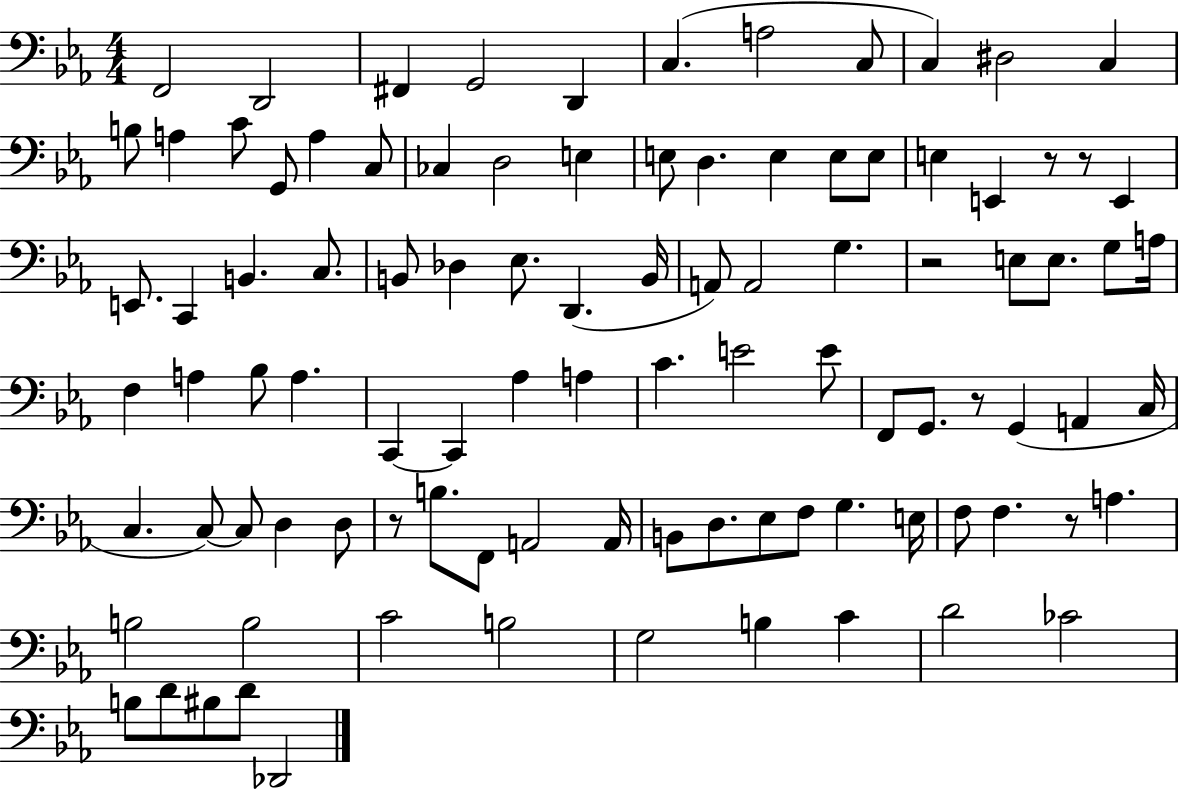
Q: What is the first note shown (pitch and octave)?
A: F2